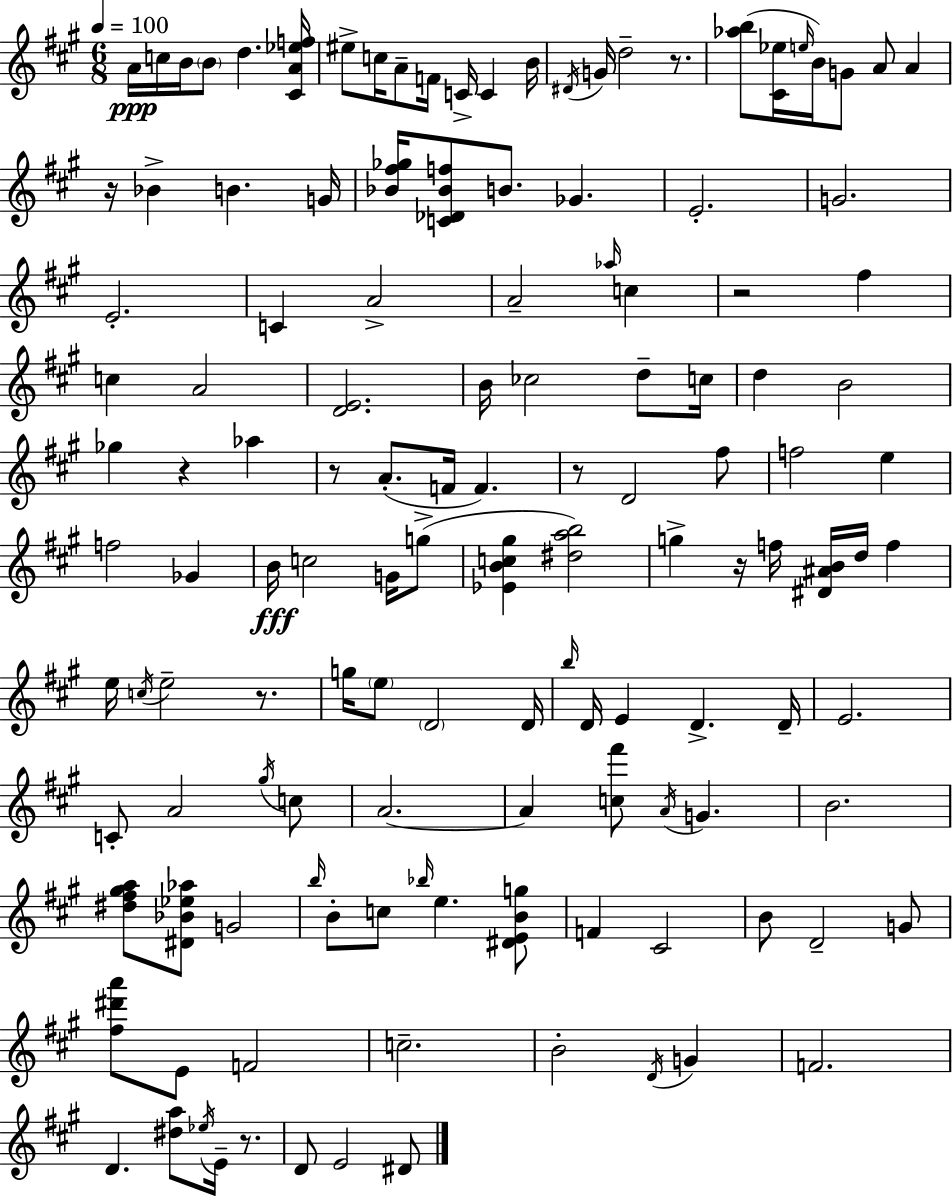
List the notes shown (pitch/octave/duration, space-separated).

A4/s C5/s B4/s B4/e D5/q. [C#4,A4,Eb5,F5]/s E#5/e C5/s A4/e F4/s C4/s C4/q B4/s {D#4/s} G4/s D5/h R/e. [Ab5,B5]/e [C#4,Eb5]/s {E5/s} B4/s G4/e A4/e A4/q R/s Bb4/q B4/q. G4/s [Bb4,F#5,Gb5]/s [C4,Db4,Bb4,F5]/e B4/e. Gb4/q. E4/h. G4/h. E4/h. C4/q A4/h A4/h {Ab5/s} C5/q R/h F#5/q C5/q A4/h [D4,E4]/h. B4/s Cb5/h D5/e C5/s D5/q B4/h Gb5/q R/q Ab5/q R/e A4/e. F4/s F4/q. R/e D4/h F#5/e F5/h E5/q F5/h Gb4/q B4/s C5/h G4/s G5/e [Eb4,B4,C5,G#5]/q [D#5,A5,B5]/h G5/q R/s F5/s [D#4,A#4,B4]/s D5/s F5/q E5/s {C5/s} E5/h R/e. G5/s E5/e D4/h D4/s {B5/s} D4/s E4/q D4/q. D4/s E4/h. C4/e A4/h {G#5/s} C5/e A4/h. A4/q [C5,F#6]/e {A4/s} G4/q. B4/h. [D#5,F#5,G#5,A5]/e [D#4,Bb4,Eb5,Ab5]/e G4/h {B5/s} B4/e C5/e {Bb5/s} E5/q. [D#4,E4,B4,G5]/e F4/q C#4/h B4/e D4/h G4/e [F#5,D#6,A6]/e E4/e F4/h C5/h. B4/h {D4/s} G4/q F4/h. D4/q. [D#5,A5]/e {Eb5/s} E4/s R/e. D4/e E4/h D#4/e